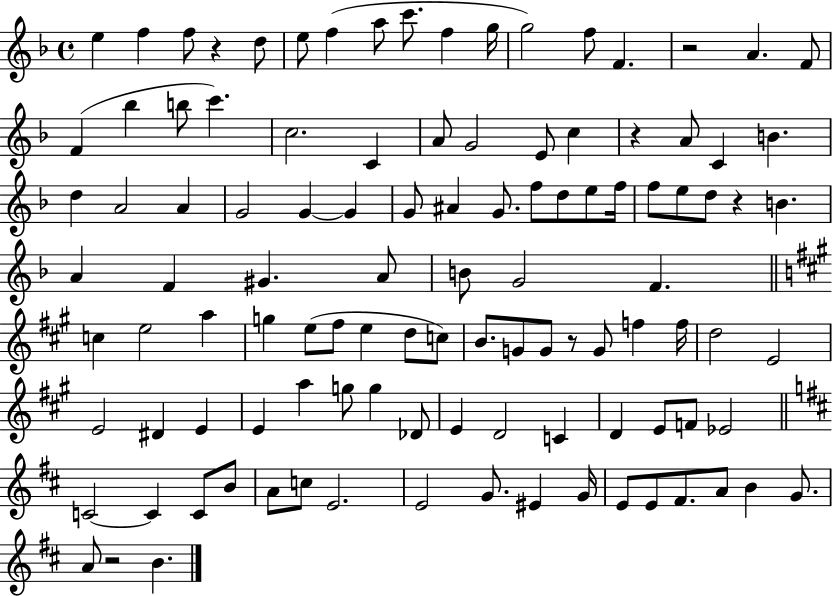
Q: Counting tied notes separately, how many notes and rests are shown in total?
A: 109